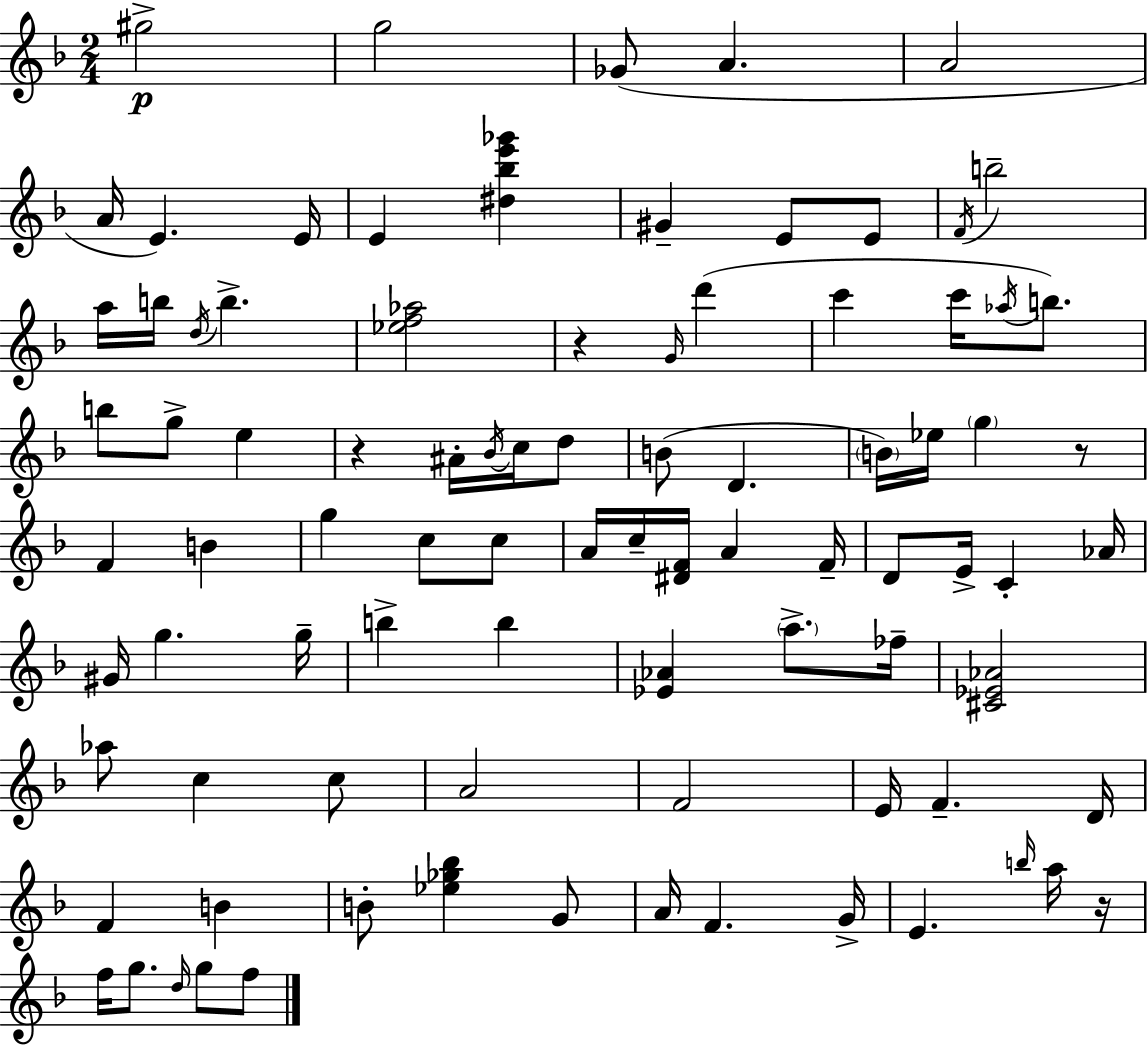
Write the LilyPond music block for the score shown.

{
  \clef treble
  \numericTimeSignature
  \time 2/4
  \key d \minor
  gis''2->\p | g''2 | ges'8( a'4. | a'2 | \break a'16 e'4.) e'16 | e'4 <dis'' bes'' e''' ges'''>4 | gis'4-- e'8 e'8 | \acciaccatura { f'16 } b''2-- | \break a''16 b''16 \acciaccatura { d''16 } b''4.-> | <ees'' f'' aes''>2 | r4 \grace { g'16 }( d'''4 | c'''4 c'''16 \acciaccatura { aes''16 } b''8.) | \break b''8 g''8-> e''4 | r4 ais'16-. \acciaccatura { bes'16 } c''16 d''8 | b'8( d'4. | \parenthesize b'16) ees''16 \parenthesize g''4 r8 | \break f'4 b'4 | g''4 c''8 c''8 | a'16 c''16-- <dis' f'>16 a'4 f'16-- | d'8 e'16-> c'4-. aes'16 | \break gis'16 g''4. g''16-- | b''4-> b''4 | <ees' aes'>4 \parenthesize a''8.-> fes''16-- | <cis' ees' aes'>2 | \break aes''8 c''4 c''8 | a'2 | f'2 | e'16 f'4.-- d'16 | \break f'4 b'4 | b'8-. <ees'' ges'' bes''>4 g'8 | a'16 f'4. g'16-> | e'4. \grace { b''16 } a''16 r16 | \break f''16 g''8. \grace { d''16 } g''8 f''8 | \bar "|."
}